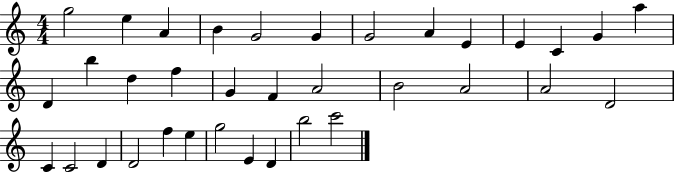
{
  \clef treble
  \numericTimeSignature
  \time 4/4
  \key c \major
  g''2 e''4 a'4 | b'4 g'2 g'4 | g'2 a'4 e'4 | e'4 c'4 g'4 a''4 | \break d'4 b''4 d''4 f''4 | g'4 f'4 a'2 | b'2 a'2 | a'2 d'2 | \break c'4 c'2 d'4 | d'2 f''4 e''4 | g''2 e'4 d'4 | b''2 c'''2 | \break \bar "|."
}